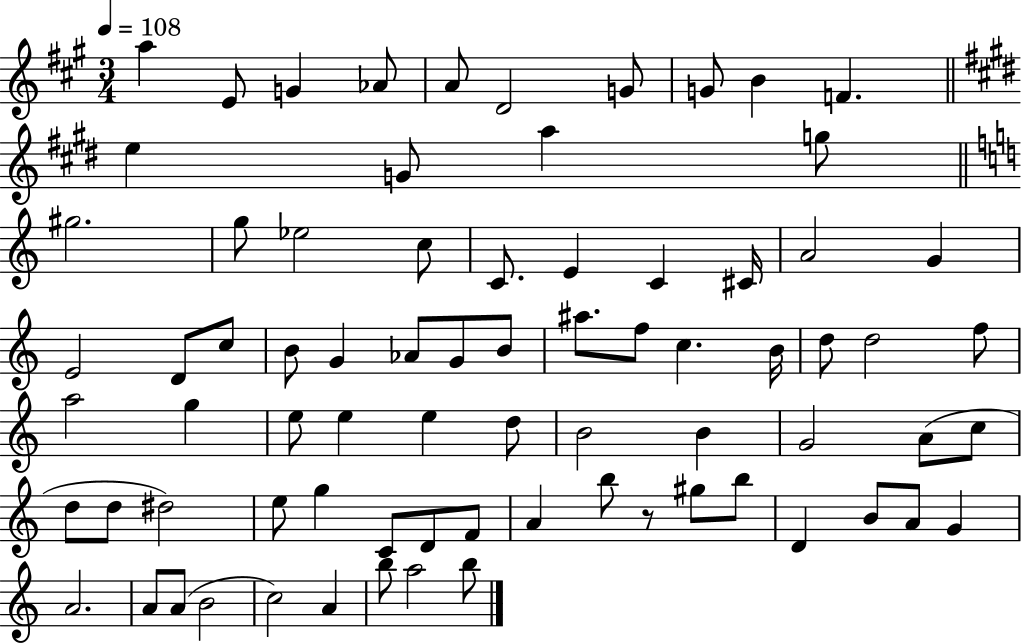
{
  \clef treble
  \numericTimeSignature
  \time 3/4
  \key a \major
  \tempo 4 = 108
  a''4 e'8 g'4 aes'8 | a'8 d'2 g'8 | g'8 b'4 f'4. | \bar "||" \break \key e \major e''4 g'8 a''4 g''8 | \bar "||" \break \key c \major gis''2. | g''8 ees''2 c''8 | c'8. e'4 c'4 cis'16 | a'2 g'4 | \break e'2 d'8 c''8 | b'8 g'4 aes'8 g'8 b'8 | ais''8. f''8 c''4. b'16 | d''8 d''2 f''8 | \break a''2 g''4 | e''8 e''4 e''4 d''8 | b'2 b'4 | g'2 a'8( c''8 | \break d''8 d''8 dis''2) | e''8 g''4 c'8 d'8 f'8 | a'4 b''8 r8 gis''8 b''8 | d'4 b'8 a'8 g'4 | \break a'2. | a'8 a'8( b'2 | c''2) a'4 | b''8 a''2 b''8 | \break \bar "|."
}